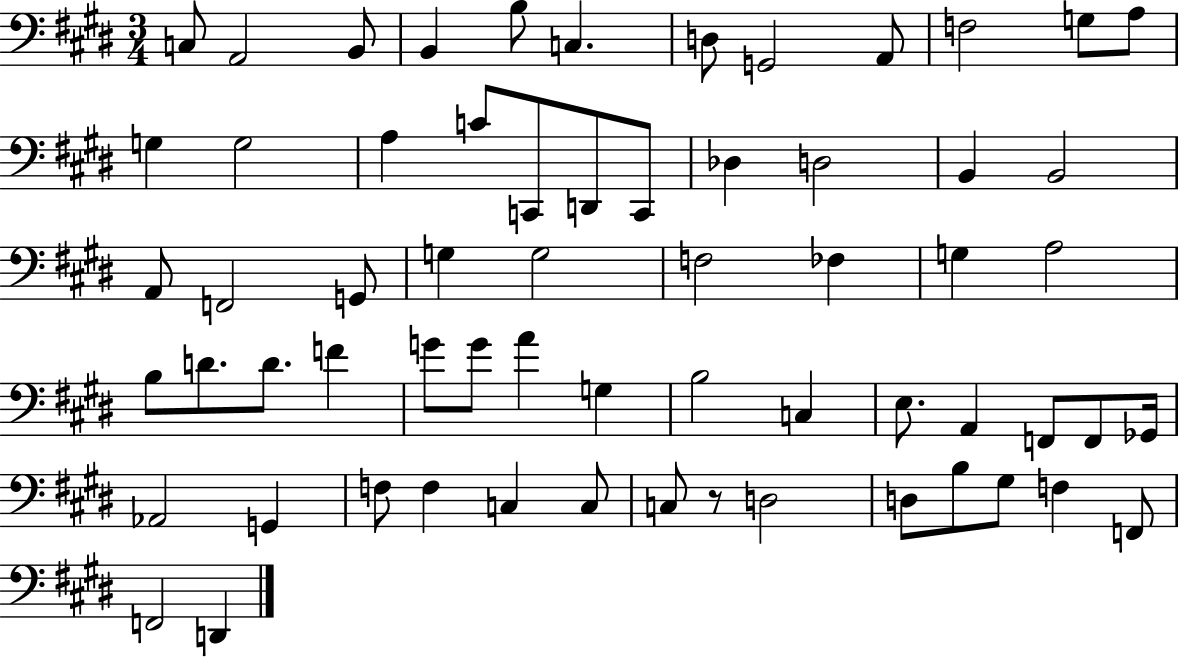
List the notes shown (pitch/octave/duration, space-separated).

C3/e A2/h B2/e B2/q B3/e C3/q. D3/e G2/h A2/e F3/h G3/e A3/e G3/q G3/h A3/q C4/e C2/e D2/e C2/e Db3/q D3/h B2/q B2/h A2/e F2/h G2/e G3/q G3/h F3/h Fb3/q G3/q A3/h B3/e D4/e. D4/e. F4/q G4/e G4/e A4/q G3/q B3/h C3/q E3/e. A2/q F2/e F2/e Gb2/s Ab2/h G2/q F3/e F3/q C3/q C3/e C3/e R/e D3/h D3/e B3/e G#3/e F3/q F2/e F2/h D2/q